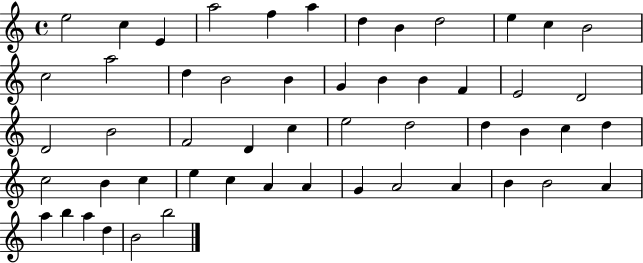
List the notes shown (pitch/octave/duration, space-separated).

E5/h C5/q E4/q A5/h F5/q A5/q D5/q B4/q D5/h E5/q C5/q B4/h C5/h A5/h D5/q B4/h B4/q G4/q B4/q B4/q F4/q E4/h D4/h D4/h B4/h F4/h D4/q C5/q E5/h D5/h D5/q B4/q C5/q D5/q C5/h B4/q C5/q E5/q C5/q A4/q A4/q G4/q A4/h A4/q B4/q B4/h A4/q A5/q B5/q A5/q D5/q B4/h B5/h